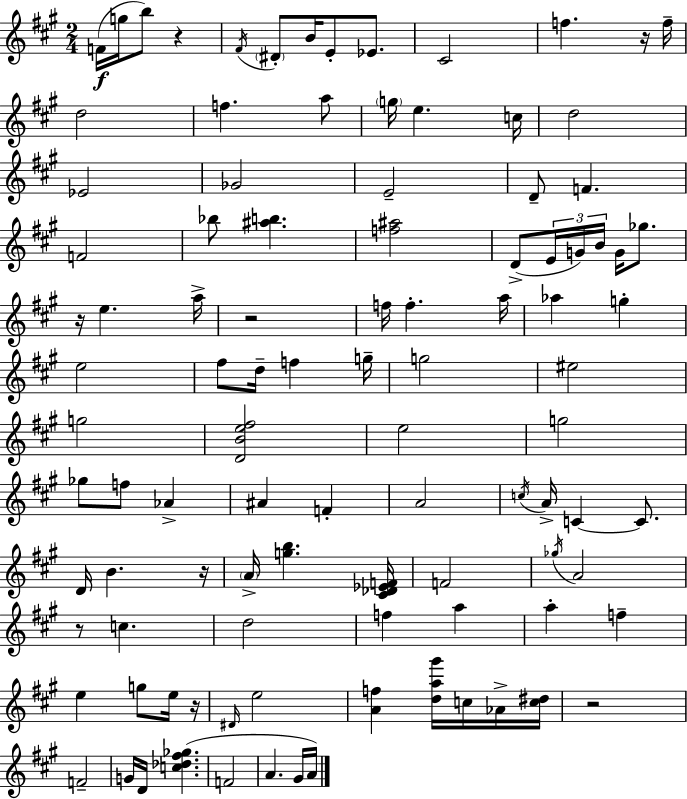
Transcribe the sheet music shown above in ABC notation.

X:1
T:
M:2/4
L:1/8
K:A
(!f!=F/2 =g/2 b) z2 | {/F/2} .^D B/2 .E _E3/2 | C4 | =f3 z/2 !tenuto!=f/2 |
d4 | =f3 a | =g/2 e3 =c/2 | d4 |
_E4 | _G4 | !tenuto!E4 | !tenuto!D =F3 |
=F4 | _b [^a=b]3 | [=f^a]4 | (!accent!D (3E/2 =G/2) B/2 =G/2 _g3/2 |
z/2 e3 !accent!a/2 | z4 | =f/2 .=f3 a/2 | _a2 .=g2 |
e4 | f !tenuto!d/2 =f2 !tenuto!=g/2 | =g4 | ^e4 |
=g4 | [DBef]4 | e4 | =g4 |
_g =f !accent!_A2 | ^A2 .=F2 | A4 | {/=c/2} !accent!A/2 =C2- =C3/2 |
D/2 B3 z/2 | !accent!A/2 [=gb]3 [C_D_E=F]/2 | =F4 | {/_g/2} A4 |
z =c3 | d4 | =f2 a2 | .a2 !tenuto!=f2 |
e2 =g e/2 z/2 | {^D/2} e4 | [A=f]2 [dag']/2 =c/2 !accent!_A/2 [=c^d]/2 | z4 |
!tenuto!=F4 | =G/2 D/2 ([=c_df_g]3 | =F4 | A3 G/2 A/2) |]